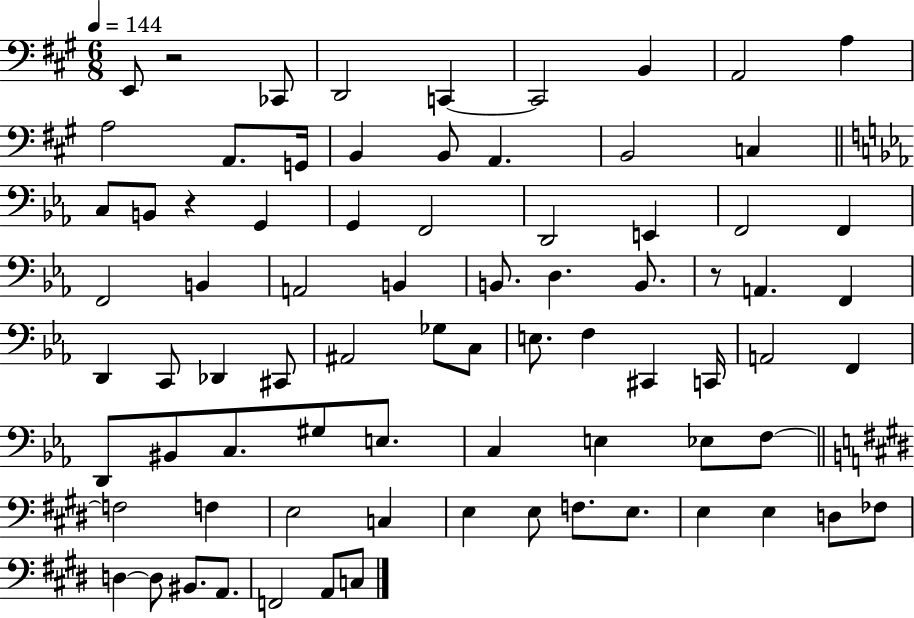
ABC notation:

X:1
T:
M:6/8
L:1/8
Q:1/4=144
K:A clef=bass
E,, z4 _C,, | D,,4 =C,,2- | =C,,4 B,,2 | A,,4 A,2 |
A,4 A,,3/2 =G,,/2 | B,,2 B,, A,,3 | B,,4 =C,2 ||
K:Eb clef=bass
C, =B,, z2 G,,2 | G,,2 F,,4 | D,,4 =E,,2 | F,,4 F,,2 |
F,,4 =B,,2 | =A,,4 =B,,2 | =B,,3/2 D,3 =B,,3/2 | z =A,,3 F,,2 |
D,,2 C,, _D,,2 ^C,, | ^A,,4 _G, C, | =E,3/2 F,2 ^C,,2 =C,,/2 | =A,,4 F,,2 |
D,, ^B,, C,3/2 ^G, =E,3/2 | C,2 =E,2 _E, F,- ||
K:E clef=bass
=F,4 =F,2 | E,4 =C,2 | E,2 E, =F,3/2 E,3/2 | E,2 E,2 =D, _F, |
=D,2- =D, ^B,,3/2 A,,3/2 | =F,,4 A,, =C, |]